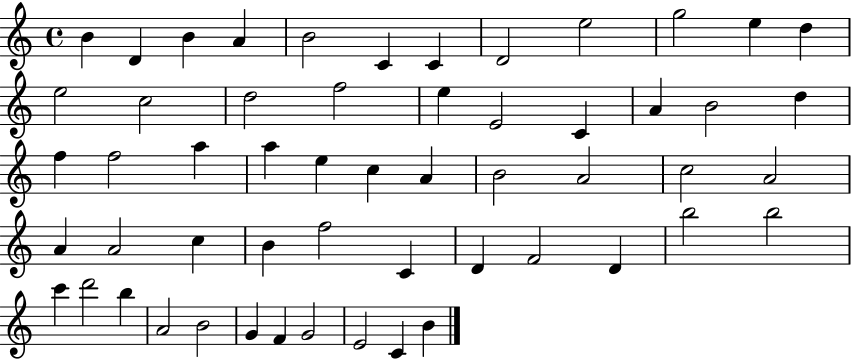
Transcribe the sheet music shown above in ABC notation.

X:1
T:
M:C
L:1/8
K:C
B2 D2 B2 A2 | B4 C2 C2 | D4 e4 | g4 e2 d2 |
e4 c4 | d4 f4 | e2 E4 C2 | A2 B4 d2 |
f2 f4 a2 | a2 e2 c2 A2 | B4 A4 | c4 A4 |
A2 A4 c2 | B2 f4 C2 | D2 F4 D2 | b4 b4 |
c'2 d'4 b2 | A4 B4 | G2 F2 G4 | E4 C2 B2 |]